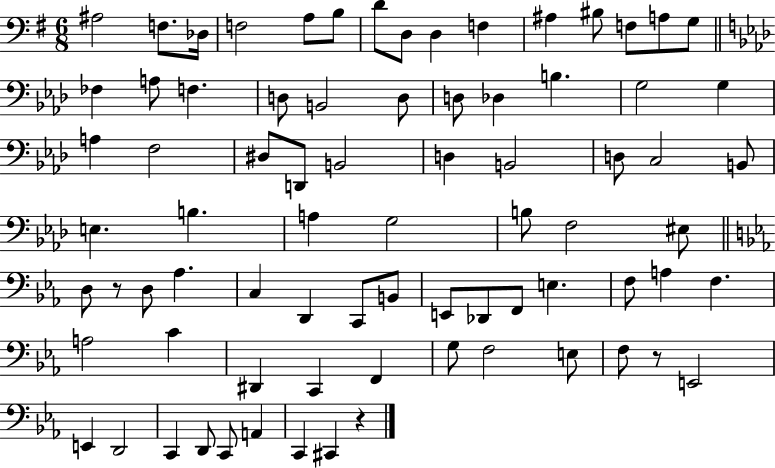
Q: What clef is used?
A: bass